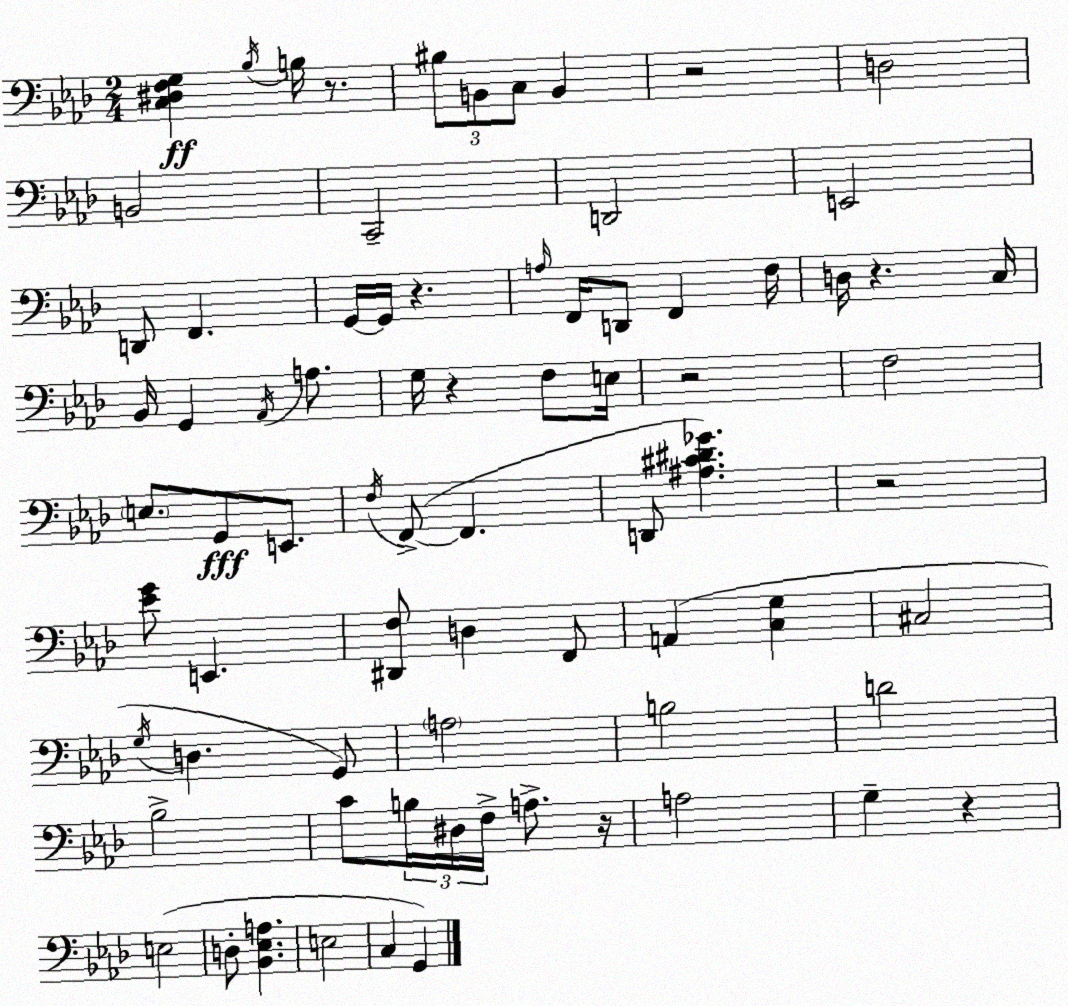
X:1
T:
M:2/4
L:1/8
K:Ab clef=bass
!ff![C,^D,F,G,]2 {/B,/2} =B,/2 z3/2 | (3^B, =B,, C, =B,,2 | z4 | =D,4 |
=B,,4 | !tenuto!C,,4 | =D,,4 | =E,,4 |
=D,, F,,3 | G,,/2- G,,/2 z3 | {=A,/2} F,,/2 =D,, F,,2 F,/2 | =D,/2 z3 C,/2 |
B,,/2 G,,2 {/A,,/2} =A,3/2 | G,/2 z2 F, =E,/2 | z4 | F,4 |
=E,3/2 !fff!G,, =E,,3/2 | {/F,/2} (!accent!F,,- F,,3 | =D,, [^A,^C^D_G]3) | z4 |
[EG] =E,,3 | [^D,,F,] =D,2 F,, | (=A,,2 [C,G,]2 | ^C,4 |
{/G,/2} =D,3 G,,) | =A,4 | =B,4 | =D4 |
!accent!B,4 | C (3=B,/2 ^D,/2 !accent!F,/2 !accent!=A,3/2 z/2 | =A,4 | !tenuto!G,2 z2 |
(=E,4 | .=D, [B,,E,=A,]3 | =E,4 | C,2 G,,2) |]